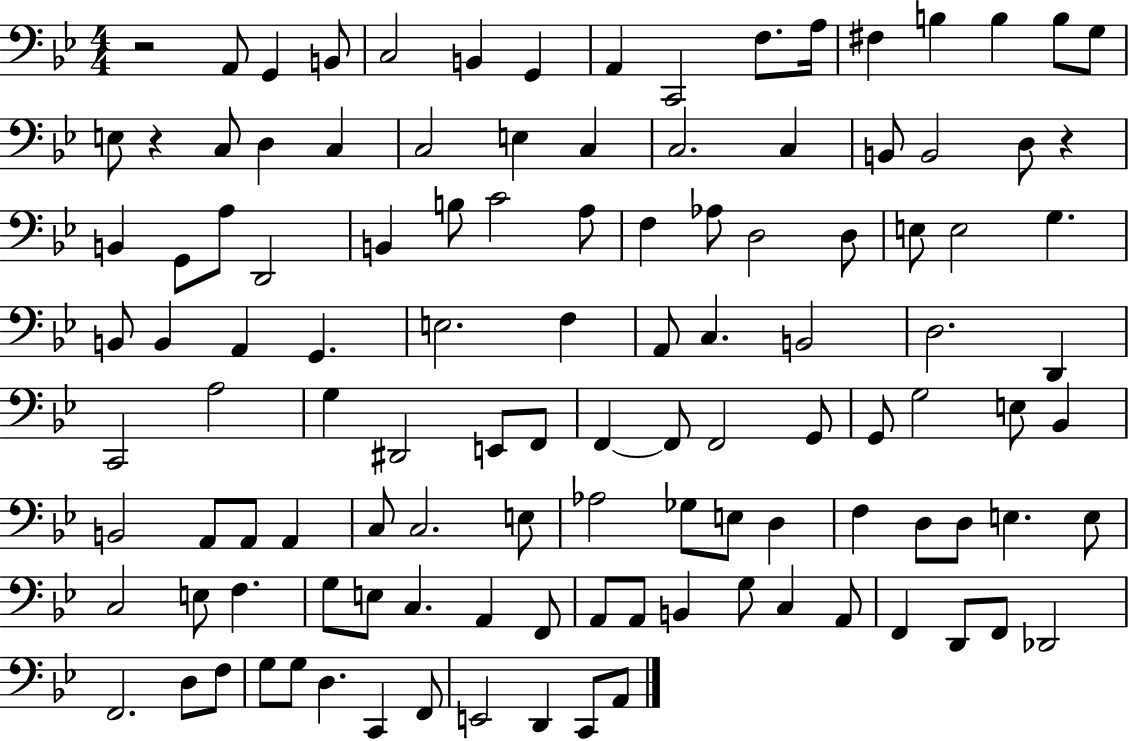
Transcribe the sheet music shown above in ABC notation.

X:1
T:
M:4/4
L:1/8
K:Bb clef=bass
z4 A,, G,,2 =B,, | C,4 =B,,2 G,,2 | A,,2 C,,4 F,3/2 A,/2 | ^F,2 =B,2 =B,2 =B, G, |
=E, z2 C, D,2 C,2 | C,4 =E,2 C,2 | C,6 C,2 | =B,, =B,,4 D, z2 |
=B,,2 G,, A, D,,4 | =B,,2 =B, C4 A, | F,2 _A, D,4 D, | =E, =E,4 G,3 |
=B,, =B,,2 A,,2 G,,3 | =E,6 F,2 | A,, C,3 =B,,4 | D,6 D,,2 |
C,,4 A,4 | G,2 ^D,,4 =E,, F,, | F,,2- F,, F,,4 G,, | G,, G,4 =E, B,,2 |
=B,,4 A,, A,, A,,2 | C, C,6 =E, | _A,4 _G, =E, D,2 | F,2 D, D, =E,3 =E, |
C,4 =E, F,3 | G, =E, C,3 A,,2 F,, | A,, A,, =B,,2 G, C,2 A,, | F,,2 D,, F,, _D,,4 |
F,,6 D, F, | G, G, D,3 C,,2 F,, | =E,,4 D,,2 C,, A,, |]